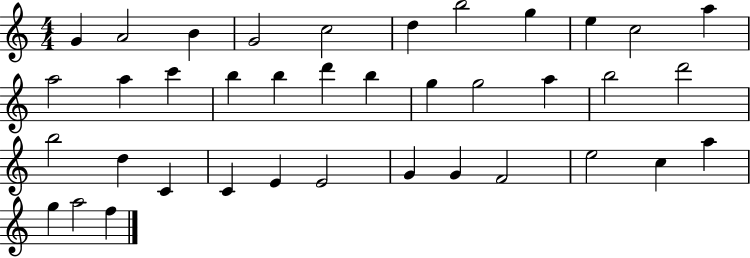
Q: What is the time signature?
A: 4/4